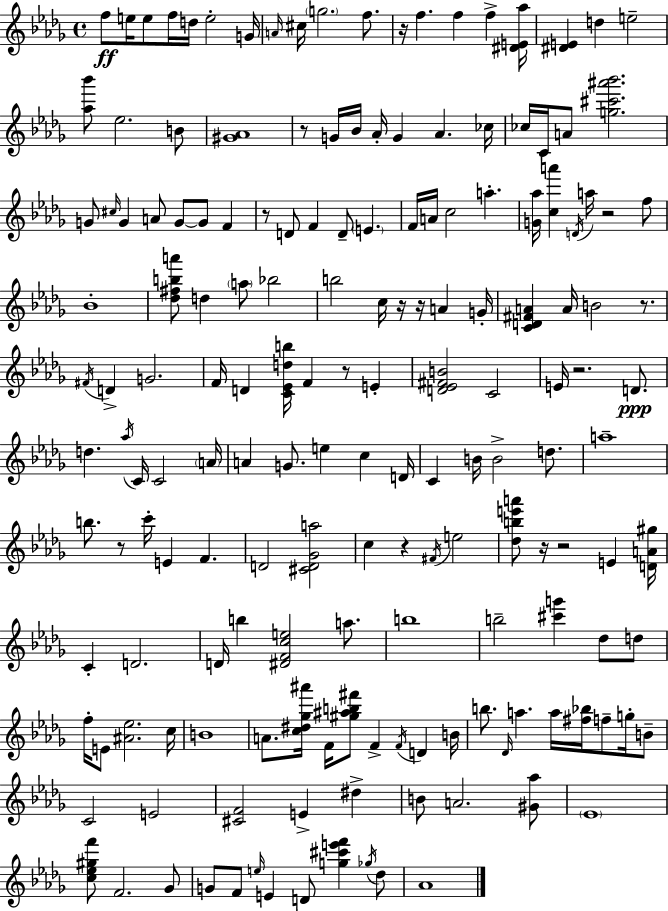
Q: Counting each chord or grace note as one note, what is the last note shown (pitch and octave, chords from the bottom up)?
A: Ab4